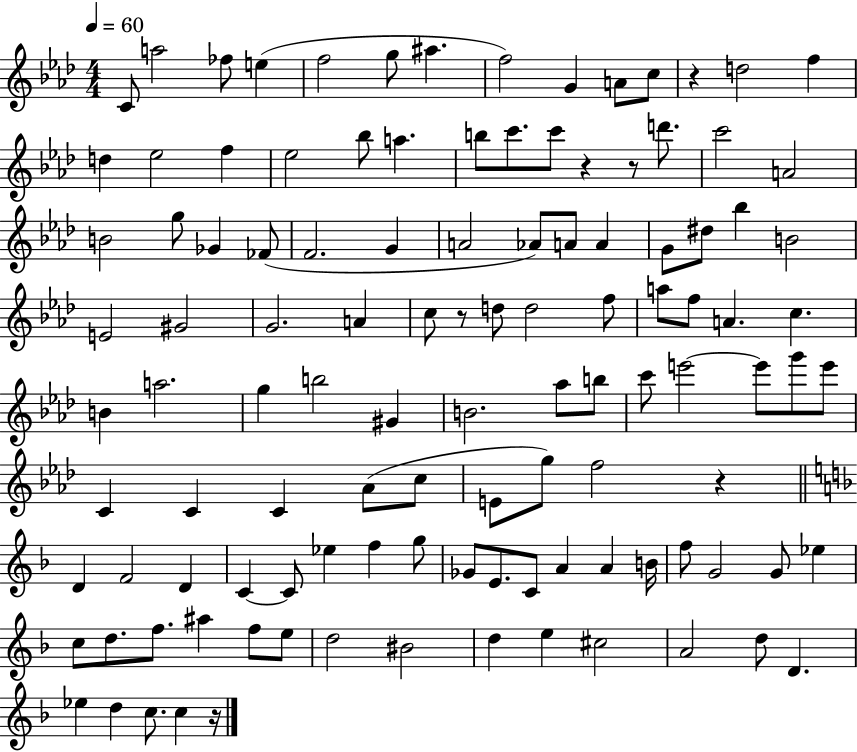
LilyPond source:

{
  \clef treble
  \numericTimeSignature
  \time 4/4
  \key aes \major
  \tempo 4 = 60
  c'8 a''2 fes''8 e''4( | f''2 g''8 ais''4. | f''2) g'4 a'8 c''8 | r4 d''2 f''4 | \break d''4 ees''2 f''4 | ees''2 bes''8 a''4. | b''8 c'''8. c'''8 r4 r8 d'''8. | c'''2 a'2 | \break b'2 g''8 ges'4 fes'8( | f'2. g'4 | a'2 aes'8) a'8 a'4 | g'8 dis''8 bes''4 b'2 | \break e'2 gis'2 | g'2. a'4 | c''8 r8 d''8 d''2 f''8 | a''8 f''8 a'4. c''4. | \break b'4 a''2. | g''4 b''2 gis'4 | b'2. aes''8 b''8 | c'''8 e'''2~ e'''8 g'''8 e'''8 | \break c'4 c'4 c'4 aes'8( c''8 | e'8 g''8) f''2 r4 | \bar "||" \break \key f \major d'4 f'2 d'4 | c'4~ c'8 ees''4 f''4 g''8 | ges'8 e'8. c'8 a'4 a'4 b'16 | f''8 g'2 g'8 ees''4 | \break c''8 d''8. f''8. ais''4 f''8 e''8 | d''2 bis'2 | d''4 e''4 cis''2 | a'2 d''8 d'4. | \break ees''4 d''4 c''8. c''4 r16 | \bar "|."
}